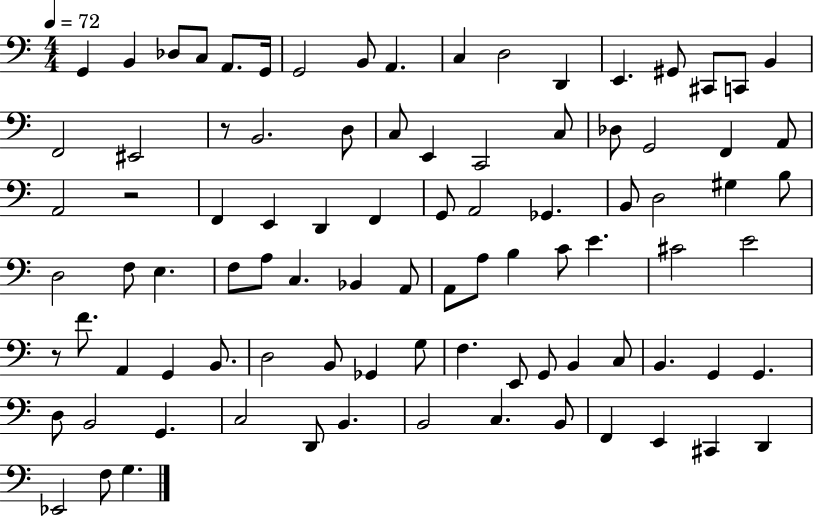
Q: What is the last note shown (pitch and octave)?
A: G3